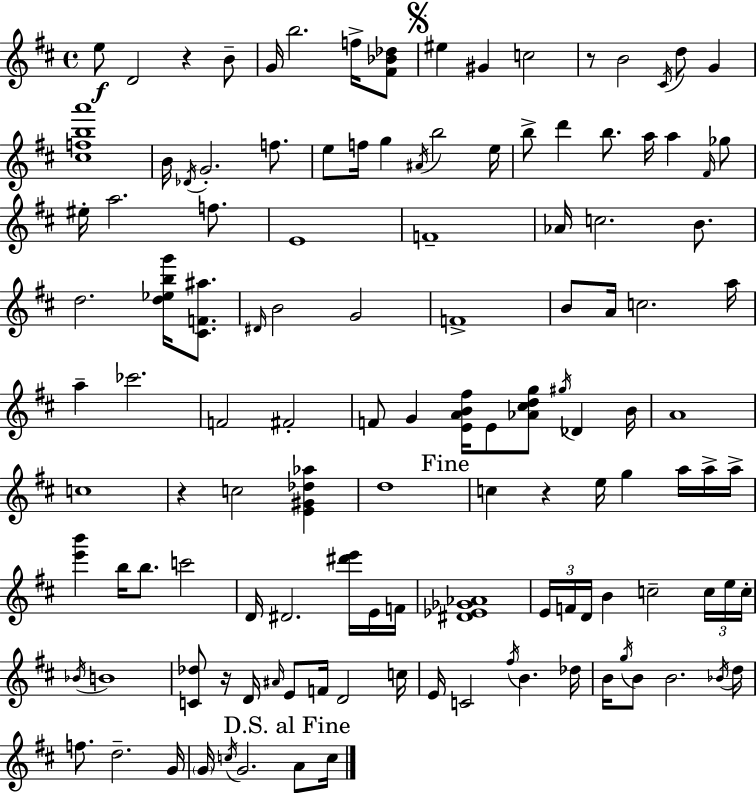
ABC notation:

X:1
T:
M:C
L:1/8
K:D
!f!e D4 z2 !tenuto!B | G/2 b6 !accent!=f/2 [^F_B_d] !segno!| ^e2 ^G2 =c4 | z B4 {/C/2} d G2 |
[c=fba']8 | B/2 {/_D/2} .G6 =f3/2 | e =f/2 g2 {/^A/2} b4 e/2 | !accent!b d'2 b3/2 a/2 a2 {F/2} _g |
.^e/2 a6 =f3/2 | E8 | !tenuto!=F8 | _A/2 =c6 B3/2 |
d6 [d_ebg']/2 [C=F^a]3/2 | {^D/2} B4 G4 | !accent!=F8 | B A/2 =c6 a/2 |
!tenuto!a2 _c'6 | =F4 .^F4 | =F G2 [EAB^f]/2 E [_Acdg] {/^g/2} _D2 B/2 | A8 |
=c8 | z2 =c4 [E^G_d_a]2 | d8 "^Fine"| =c2 z2 e/2 g2 a/2 !accent!a/2 !accent!a/2 |
[e'b']2 b/2 b3/2 =c'4 | D/2 ^D6 [^d'e']/2 E/2 =F/2 | [^D_E_G_A]8 | (3E/2 =F/2 D/2 B2 !tenuto!=c4 (3=c/2 e/2 .=c/2 |
{/_B/2} =B8 | [=C_d] z/2 =D/2 {^A/2} E =F/2 =D4 =c/2 | E/2 =C4 {/f/2} B3 _d/2 | B/2 {/g/2} B B6 {/_B/2} d/2 |
=f3/2 !tenuto!d6 G/2 | G/2 {/=c/2} G6 A =c/2 "^D.S. al Fine"|]